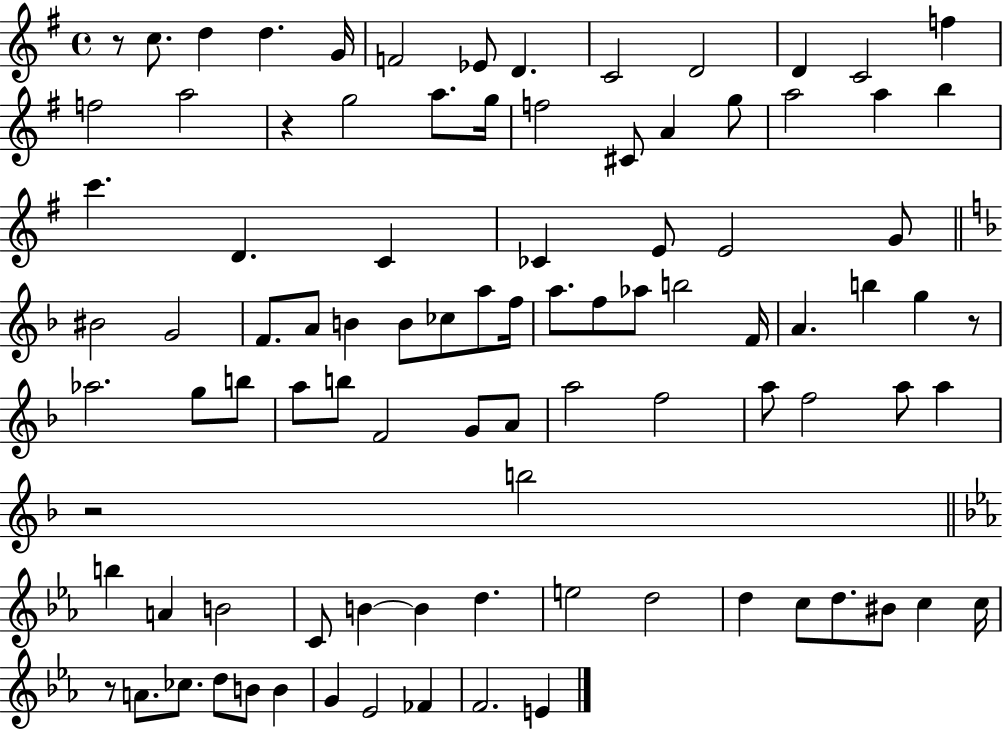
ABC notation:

X:1
T:
M:C
L:1/8
K:G
z c3/2 d2 d3 G/2 | =F4 _E D3 | C4 D4 | D2 C4 =f2 |
=f4 a4 | z2 g4 a3/2 g/2 | =f4 ^C A2 g | a4 a2 b2 |
c'3 D3 C2 | _C2 E E4 G ||
K:Dm
^B4 G4 | F3/2 A =B2 =B _c a f/2 | a3/2 f _a =b4 F/2 | A3 =b2 g2 z |
_a6 g =b | a =b F4 G A | a4 f4 | a f4 a a2 |
z4 =b4 ||
K:Eb
=b2 =A2 =B4 | C =B2- =B2 d3 | =e4 d4 | d2 c d3/2 ^B c2 c/2 |
z =A3/2 _c3/2 d =B =B2 | G2 E4 _F2 | F6 =E2 |]